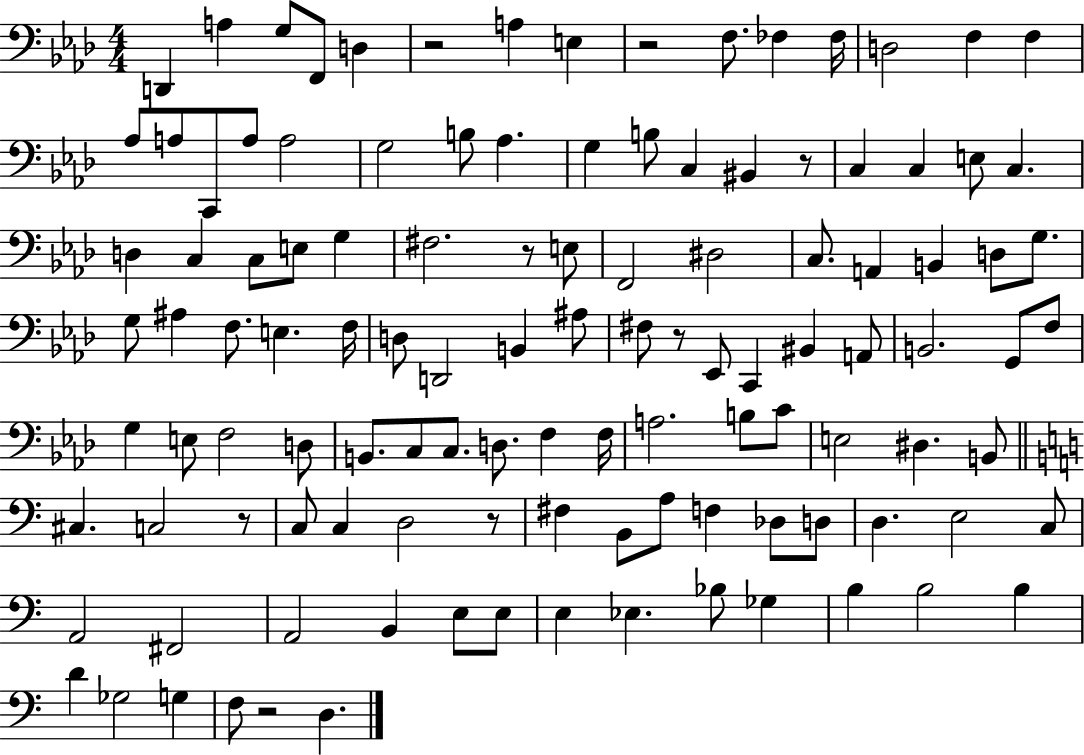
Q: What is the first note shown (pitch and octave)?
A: D2